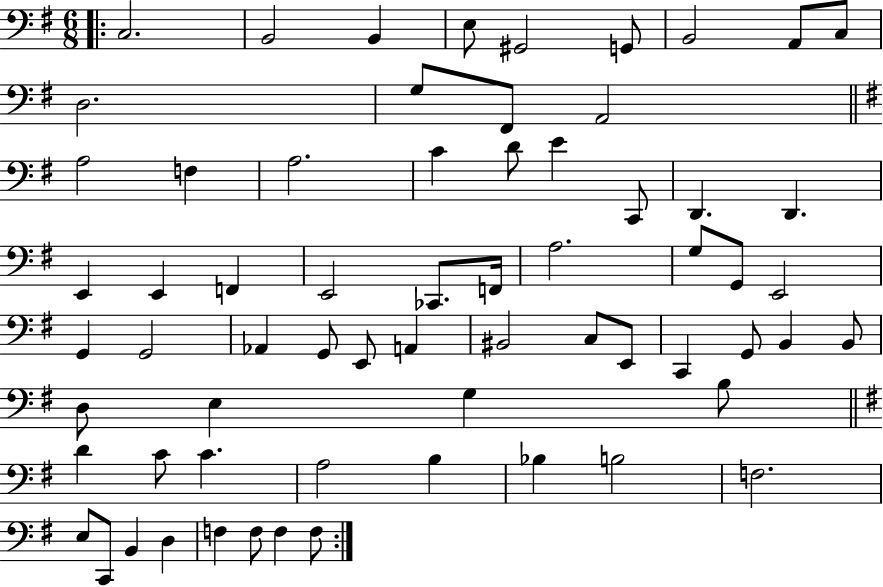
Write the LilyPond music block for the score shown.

{
  \clef bass
  \numericTimeSignature
  \time 6/8
  \key g \major
  \repeat volta 2 { \bar ".|:" c2. | b,2 b,4 | e8 gis,2 g,8 | b,2 a,8 c8 | \break d2. | g8 fis,8 a,2 | \bar "||" \break \key e \minor a2 f4 | a2. | c'4 d'8 e'4 c,8 | d,4. d,4. | \break e,4 e,4 f,4 | e,2 ces,8. f,16 | a2. | g8 g,8 e,2 | \break g,4 g,2 | aes,4 g,8 e,8 a,4 | bis,2 c8 e,8 | c,4 g,8 b,4 b,8 | \break d8 e4 g4 b8 | \bar "||" \break \key e \minor d'4 c'8 c'4. | a2 b4 | bes4 b2 | f2. | \break e8 c,8 b,4 d4 | f4 f8 f4 f8 | }
}